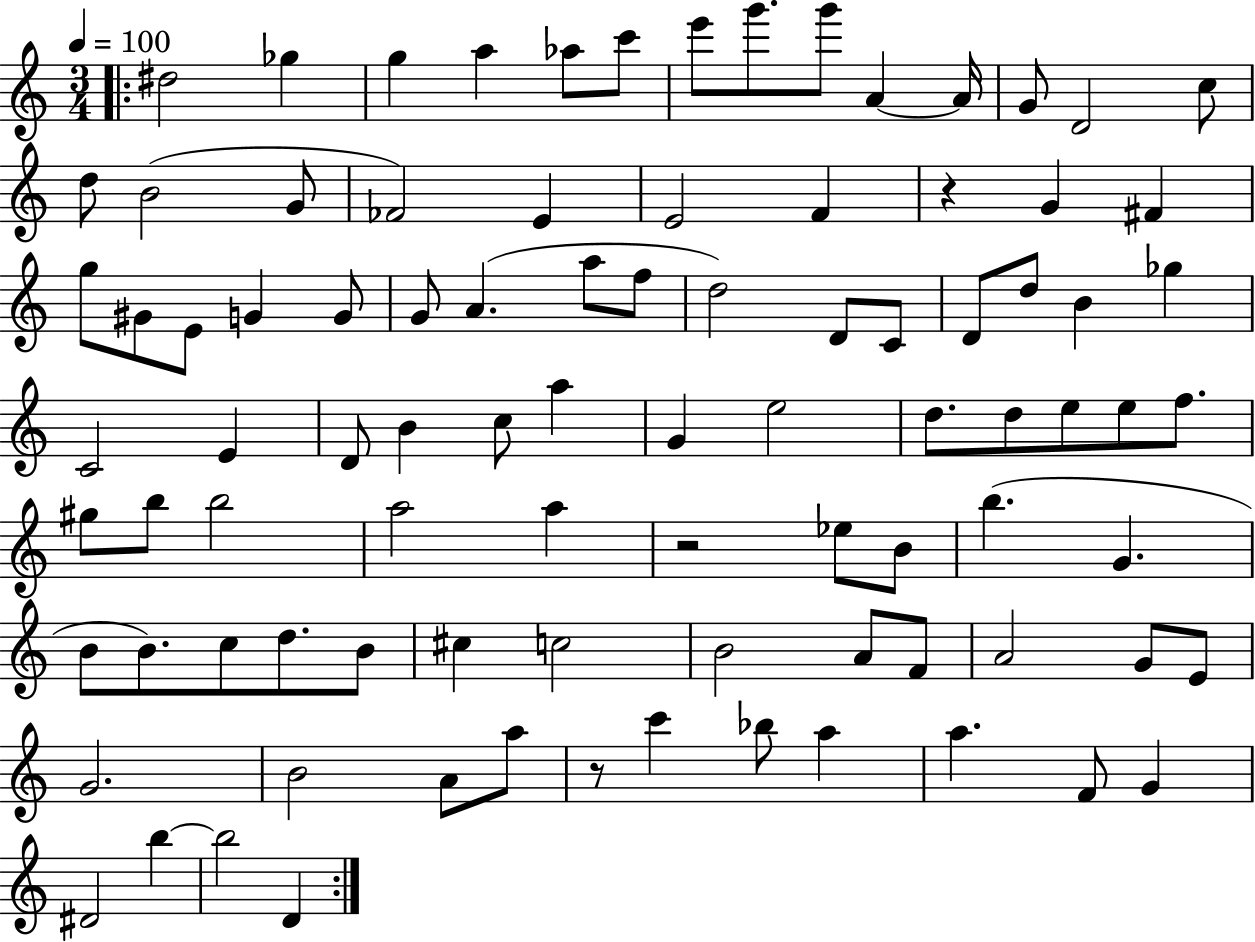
X:1
T:
M:3/4
L:1/8
Q:1/4=100
K:C
|: ^d4 _g2 | g2 a2 _a c' | e' g'3/2 g' A2- A/2 | G D4 c |
d (B4 G | _F4) E2 | E4 F2 | z2 G2 ^F2 |
g ^G E =G2 =G | G (A3 a f | d4) D C | D d B2 _g2 |
C4 E2 | D B2 c a2 | G2 e4 | d3/2 d e e f3/2 |
^g b b4 | a4 a2 | z4 _e B | (b3 G3 |
B B3/2) c d3/2 B | ^c2 =c4 | B4 A F | A4 G E |
G6 | B4 A a | z c'2 _b a2 | a3 F G2 |
^D4 b2- | b4 D2 :|